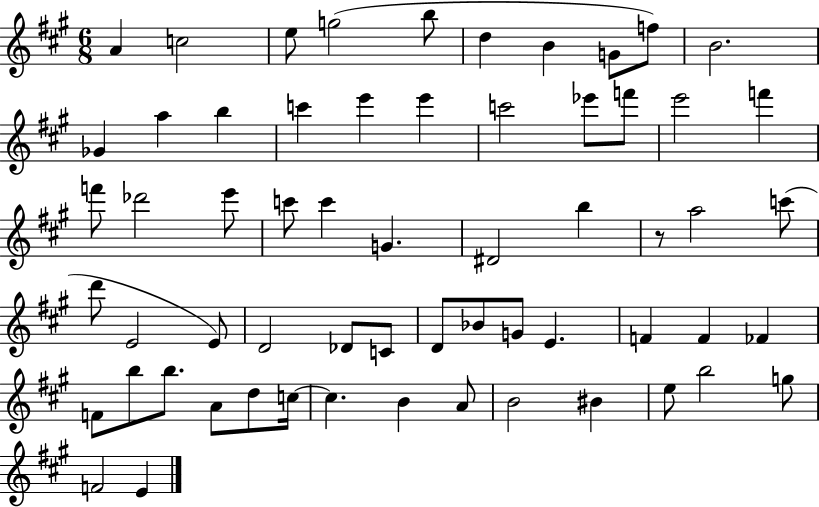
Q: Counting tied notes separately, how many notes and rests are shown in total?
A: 61